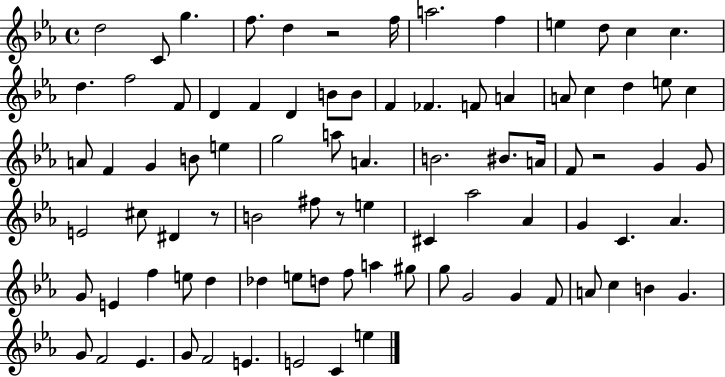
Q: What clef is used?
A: treble